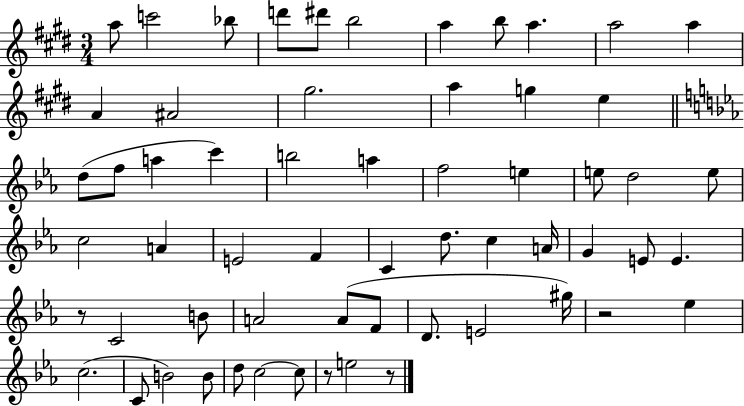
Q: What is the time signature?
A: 3/4